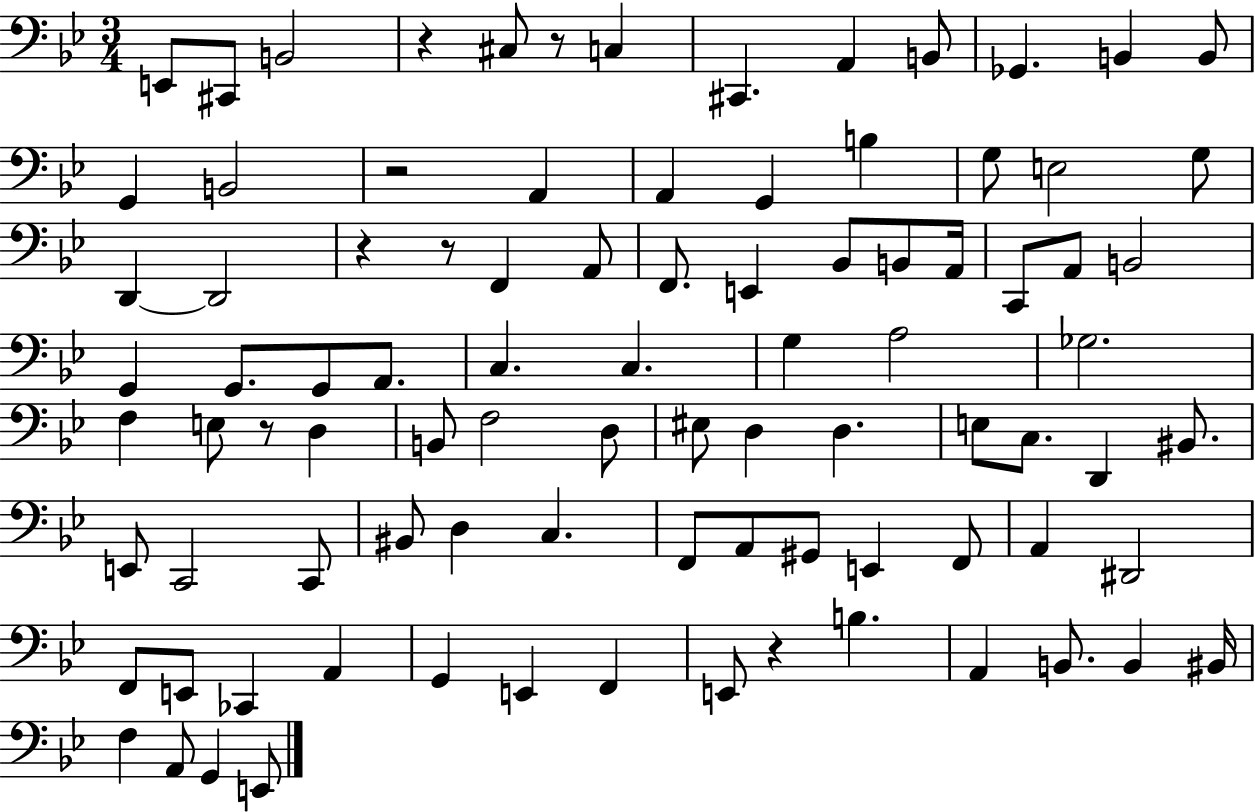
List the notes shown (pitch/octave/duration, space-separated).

E2/e C#2/e B2/h R/q C#3/e R/e C3/q C#2/q. A2/q B2/e Gb2/q. B2/q B2/e G2/q B2/h R/h A2/q A2/q G2/q B3/q G3/e E3/h G3/e D2/q D2/h R/q R/e F2/q A2/e F2/e. E2/q Bb2/e B2/e A2/s C2/e A2/e B2/h G2/q G2/e. G2/e A2/e. C3/q. C3/q. G3/q A3/h Gb3/h. F3/q E3/e R/e D3/q B2/e F3/h D3/e E#3/e D3/q D3/q. E3/e C3/e. D2/q B#2/e. E2/e C2/h C2/e B#2/e D3/q C3/q. F2/e A2/e G#2/e E2/q F2/e A2/q D#2/h F2/e E2/e Cb2/q A2/q G2/q E2/q F2/q E2/e R/q B3/q. A2/q B2/e. B2/q B#2/s F3/q A2/e G2/q E2/e